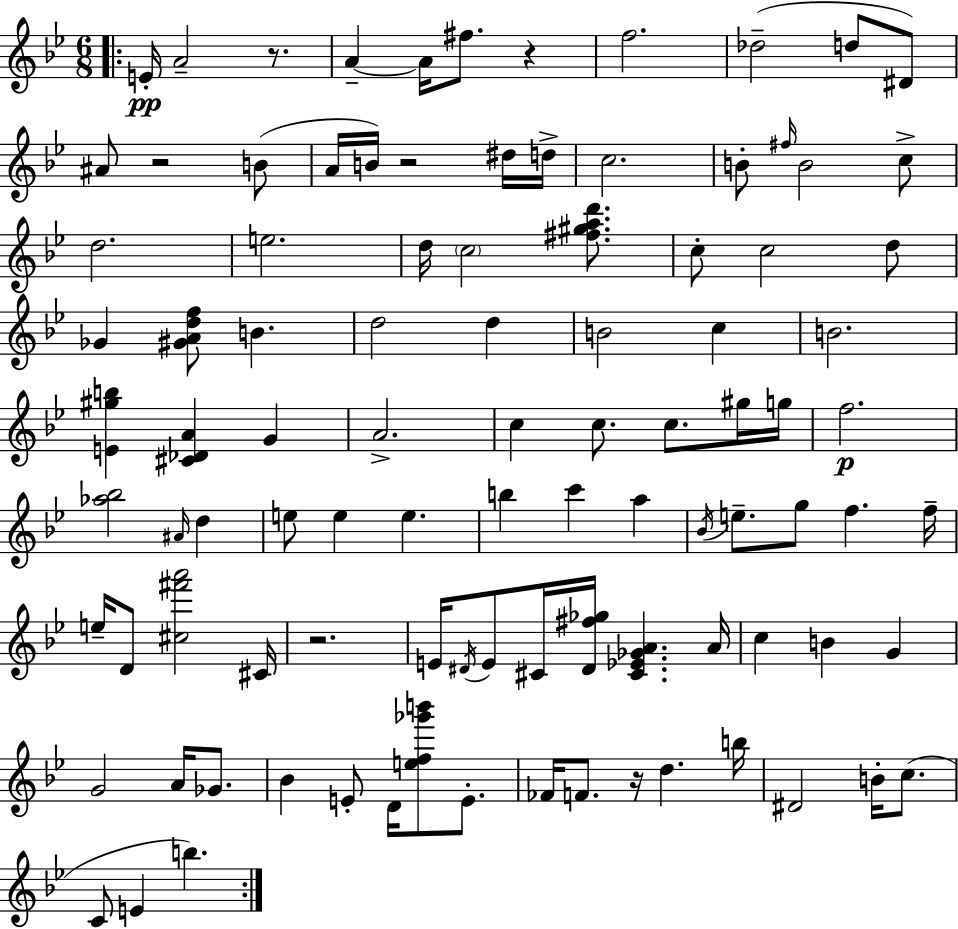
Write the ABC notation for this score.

X:1
T:
M:6/8
L:1/8
K:Bb
|: !pp!.=E/2 !tenuto!A4 z3/2 | !tenuto!A2- A/2 ^f3/2 z2 | f6 | (!tenuto!_d4 =d ^D) |
^A z4 (=B | A/2 =B/2) z4 ^d/2 !accent!=d/2 | c6 | .=B {^f/2} =B4 !accent!c |
d6 | =e6 | d/2 c4 [^f^gad']3/2 | .c c4 d |
_G2 [^GAdf] =B3 | d4 d2 | =B4 c2 | =B6 |
[=E^g=b]2 [^C_DA]2 =G2 | !accent!A6 | c2 c3/2 c3/2 ^g/2 =g/2 | !p!f6 |
[_ab]4 {^A/2} d2 | =e =e2 =e3 | =b2 c'2 a2 | {/B/2} !tenuto!=e3/2 g f3 !tenuto!f/2 |
!tenuto!=e/2 D [^c^f'a']4 ^C/2 | z6 | =E/2 {/^D/2} =E ^C/2 [^D^f_g]/2 [^C_E_GA]3 A/2 | c2 =B2 G2 |
G4 A/2 _G3/2 | B2 .=E D/2 [=ef_g'=b'] .=E3/2 | _F/2 =F3/2 z/2 d3 =b/2 | ^D4 .=B/2 (c3/2 |
C =E2 =b3) :|